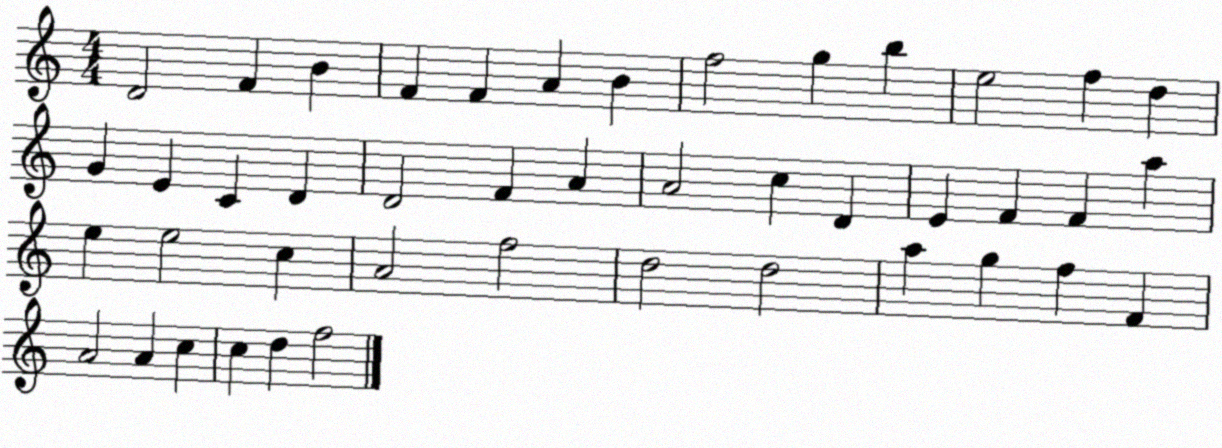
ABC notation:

X:1
T:
M:4/4
L:1/8
K:C
D4 F2 B2 | F2 F2 A2 B2 | f4 g2 b2 | e4 f2 d2 |
G2 E2 C2 D2 | D4 F2 A2 | A4 c2 D2 | E2 F2 F2 a2 |
e2 e4 c2 | A4 f4 | d4 d4 | a2 g2 f2 F2 |
A4 A2 c2 | c2 d2 f4 |]